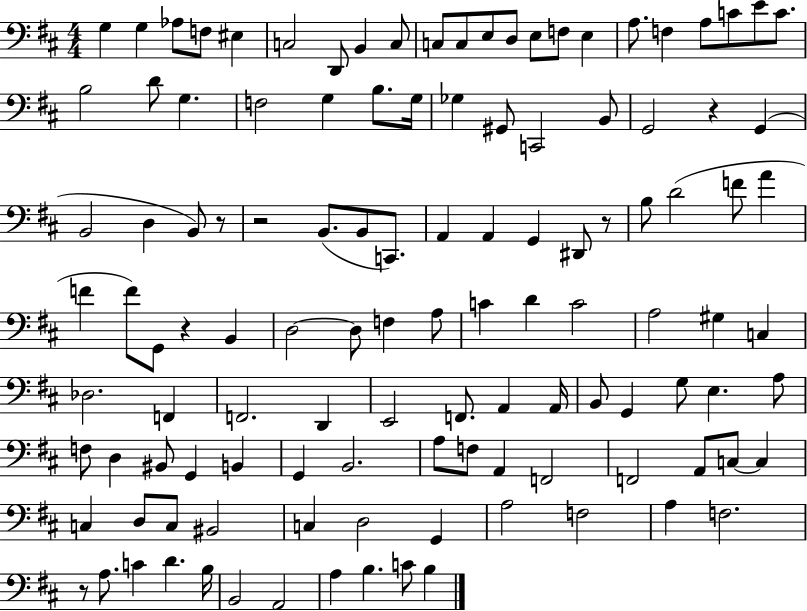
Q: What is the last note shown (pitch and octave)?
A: B3